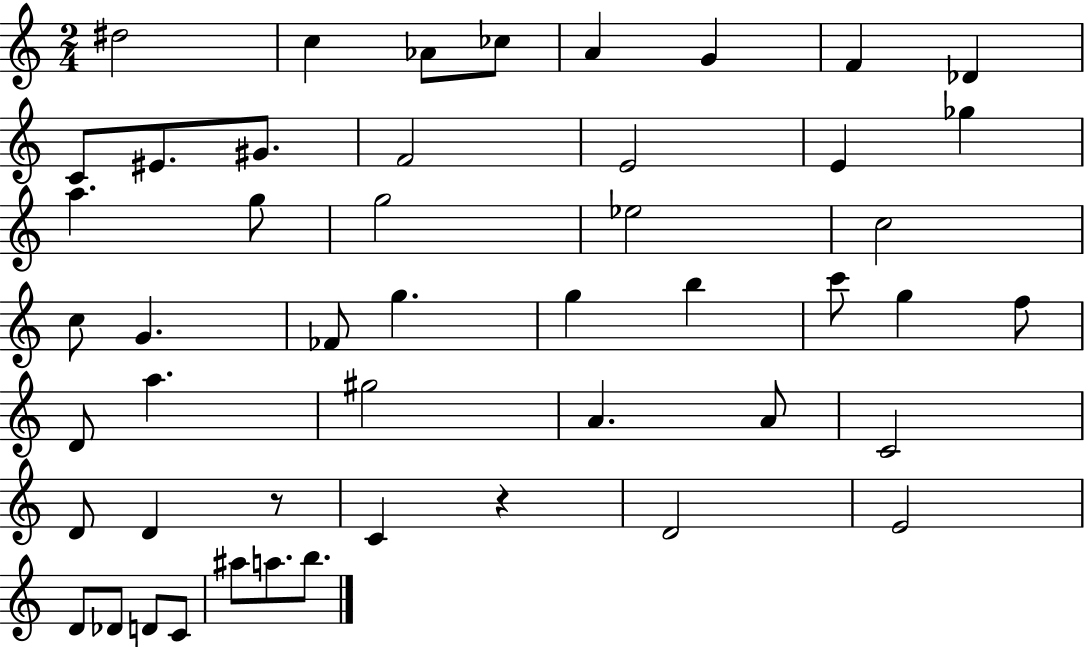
X:1
T:
M:2/4
L:1/8
K:C
^d4 | c2 _A _c | A2 G2 | F2 _D2 |
C ^E3/2 ^G3/2 | F4 | E4 | E2 _g2 |
a3 g | g4 | _e4 | c4 |
c G3 | _F g3 | g2 b2 | c' g2 f |
D a3 | ^g4 | A3 A | C4 |
D D2 z | C2 z2 | D4 | E4 |
D _D =D C | ^a =a3/2 b3/2 |]